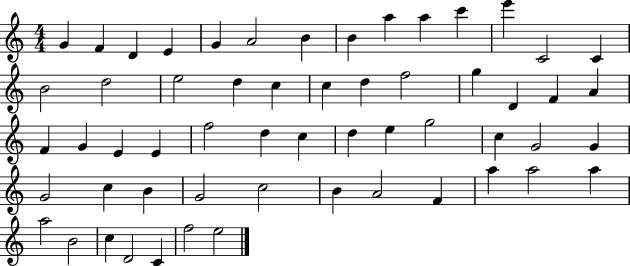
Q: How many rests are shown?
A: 0